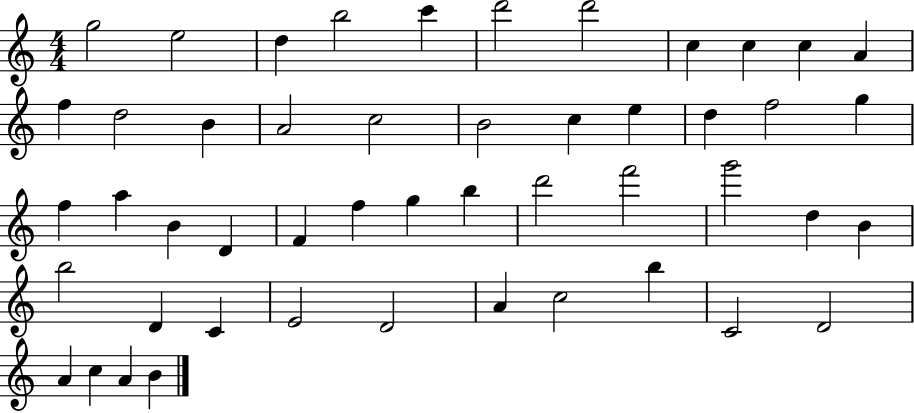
X:1
T:
M:4/4
L:1/8
K:C
g4 e4 | d2 b4 c'2 | d'4 d'4 | c2 c2 c2 A2 |
f2 d4 B2 | A4 c4 | B4 c2 e2 | d2 f4 g2 |
f2 a2 B2 D2 | F2 f2 g2 b2 | d'4 f'4 | g'4 d2 B2 |
b4 D2 C2 | E4 D4 | A2 c4 b2 | C4 D4 |
A2 c2 A2 B2 |]